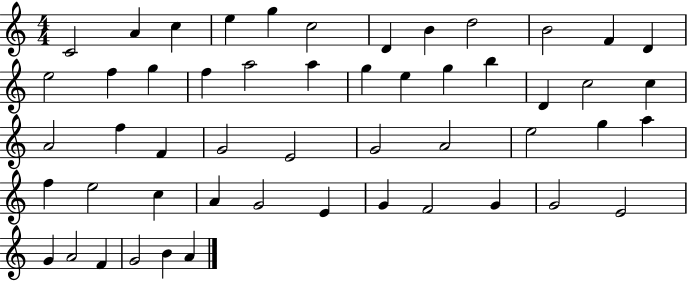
{
  \clef treble
  \numericTimeSignature
  \time 4/4
  \key c \major
  c'2 a'4 c''4 | e''4 g''4 c''2 | d'4 b'4 d''2 | b'2 f'4 d'4 | \break e''2 f''4 g''4 | f''4 a''2 a''4 | g''4 e''4 g''4 b''4 | d'4 c''2 c''4 | \break a'2 f''4 f'4 | g'2 e'2 | g'2 a'2 | e''2 g''4 a''4 | \break f''4 e''2 c''4 | a'4 g'2 e'4 | g'4 f'2 g'4 | g'2 e'2 | \break g'4 a'2 f'4 | g'2 b'4 a'4 | \bar "|."
}